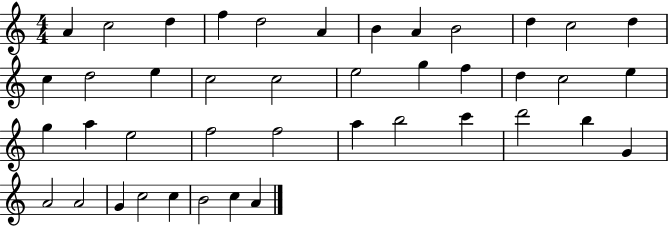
{
  \clef treble
  \numericTimeSignature
  \time 4/4
  \key c \major
  a'4 c''2 d''4 | f''4 d''2 a'4 | b'4 a'4 b'2 | d''4 c''2 d''4 | \break c''4 d''2 e''4 | c''2 c''2 | e''2 g''4 f''4 | d''4 c''2 e''4 | \break g''4 a''4 e''2 | f''2 f''2 | a''4 b''2 c'''4 | d'''2 b''4 g'4 | \break a'2 a'2 | g'4 c''2 c''4 | b'2 c''4 a'4 | \bar "|."
}